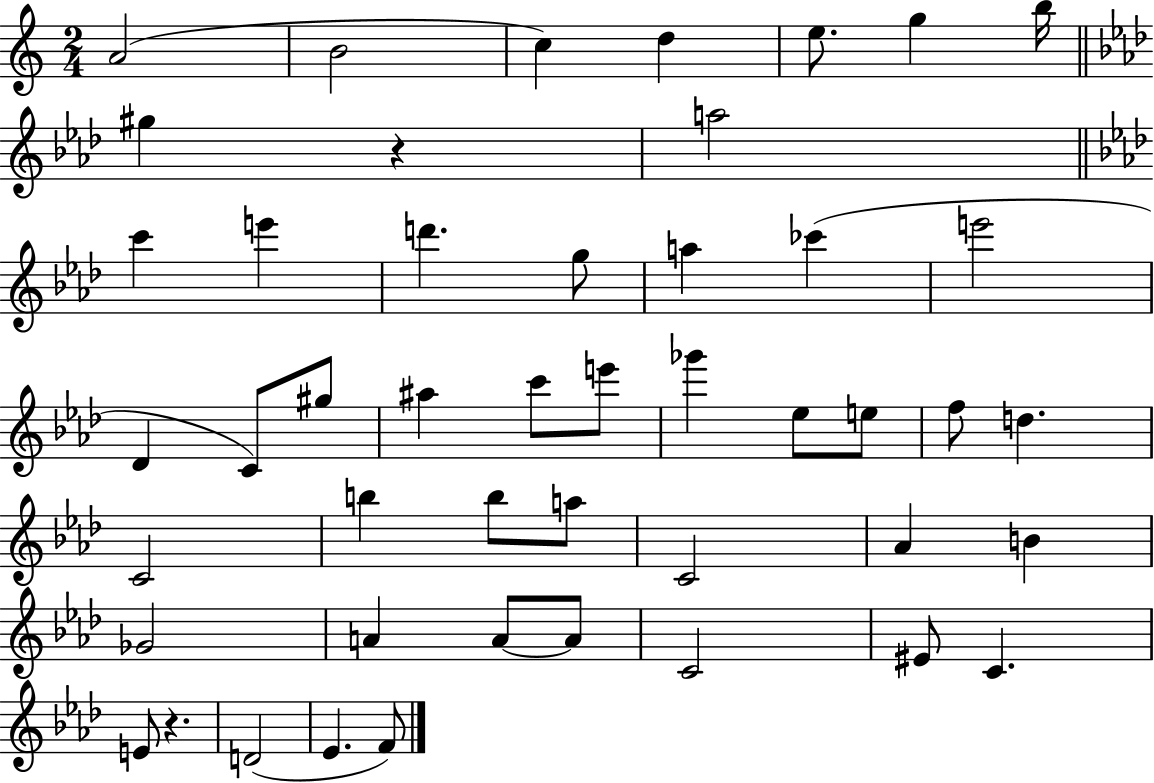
{
  \clef treble
  \numericTimeSignature
  \time 2/4
  \key c \major
  a'2( | b'2 | c''4) d''4 | e''8. g''4 b''16 | \break \bar "||" \break \key f \minor gis''4 r4 | a''2 | \bar "||" \break \key aes \major c'''4 e'''4 | d'''4. g''8 | a''4 ces'''4( | e'''2 | \break des'4 c'8) gis''8 | ais''4 c'''8 e'''8 | ges'''4 ees''8 e''8 | f''8 d''4. | \break c'2 | b''4 b''8 a''8 | c'2 | aes'4 b'4 | \break ges'2 | a'4 a'8~ a'8 | c'2 | eis'8 c'4. | \break e'8 r4. | d'2( | ees'4. f'8) | \bar "|."
}